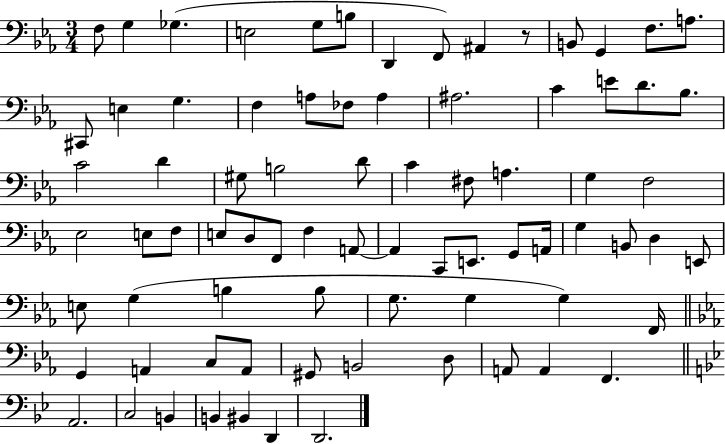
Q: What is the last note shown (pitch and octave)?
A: D2